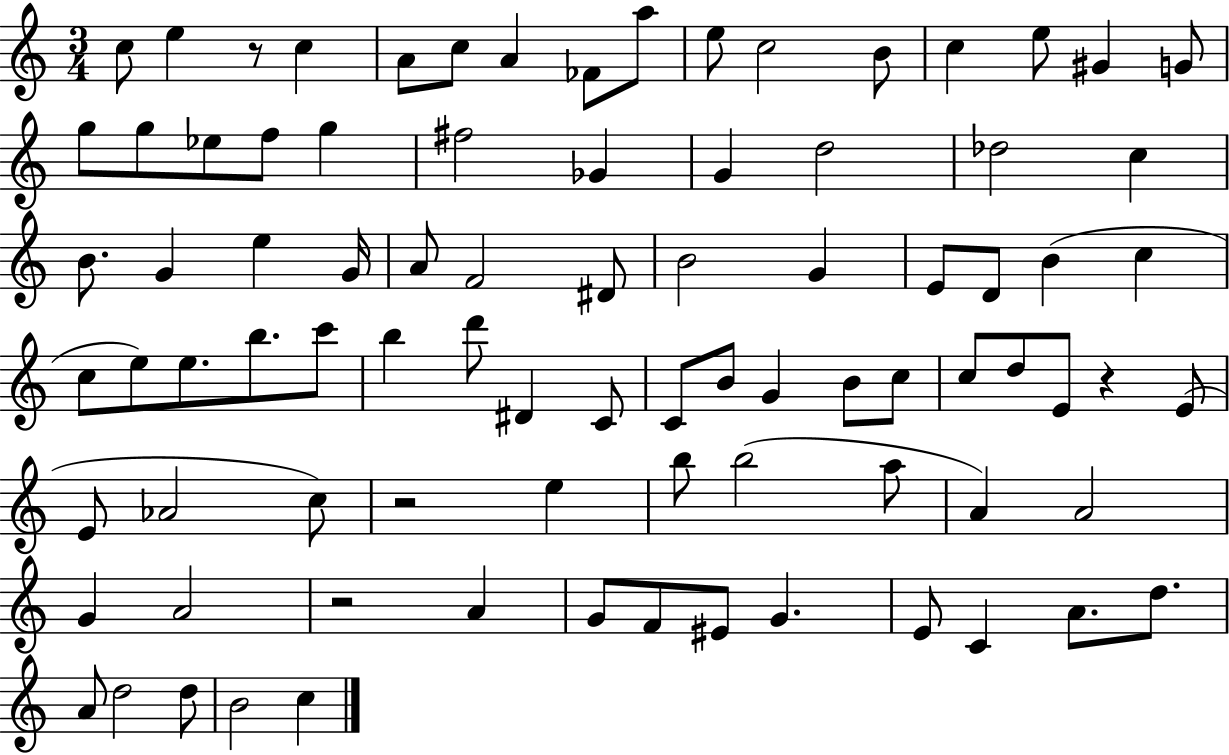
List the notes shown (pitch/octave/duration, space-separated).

C5/e E5/q R/e C5/q A4/e C5/e A4/q Fb4/e A5/e E5/e C5/h B4/e C5/q E5/e G#4/q G4/e G5/e G5/e Eb5/e F5/e G5/q F#5/h Gb4/q G4/q D5/h Db5/h C5/q B4/e. G4/q E5/q G4/s A4/e F4/h D#4/e B4/h G4/q E4/e D4/e B4/q C5/q C5/e E5/e E5/e. B5/e. C6/e B5/q D6/e D#4/q C4/e C4/e B4/e G4/q B4/e C5/e C5/e D5/e E4/e R/q E4/e E4/e Ab4/h C5/e R/h E5/q B5/e B5/h A5/e A4/q A4/h G4/q A4/h R/h A4/q G4/e F4/e E#4/e G4/q. E4/e C4/q A4/e. D5/e. A4/e D5/h D5/e B4/h C5/q